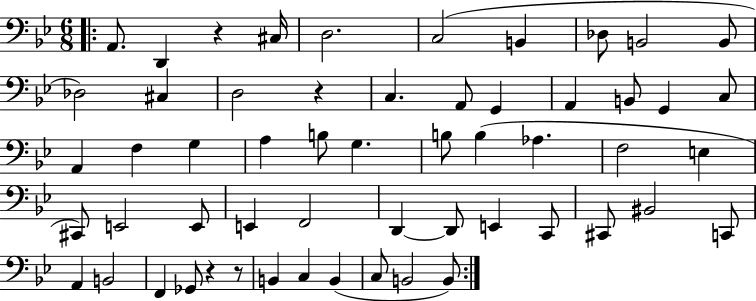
{
  \clef bass
  \numericTimeSignature
  \time 6/8
  \key bes \major
  \repeat volta 2 { \bar ".|:" a,8. d,4 r4 cis16 | d2. | c2( b,4 | des8 b,2 b,8 | \break des2) cis4 | d2 r4 | c4. a,8 g,4 | a,4 b,8 g,4 c8 | \break a,4 f4 g4 | a4 b8 g4. | b8 b4( aes4. | f2 e4 | \break cis,8) e,2 e,8 | e,4 f,2 | d,4~ d,8 e,4 c,8 | cis,8 bis,2 c,8 | \break a,4 b,2 | f,4 ges,8 r4 r8 | b,4 c4 b,4( | c8 b,2 b,8) | \break }
}